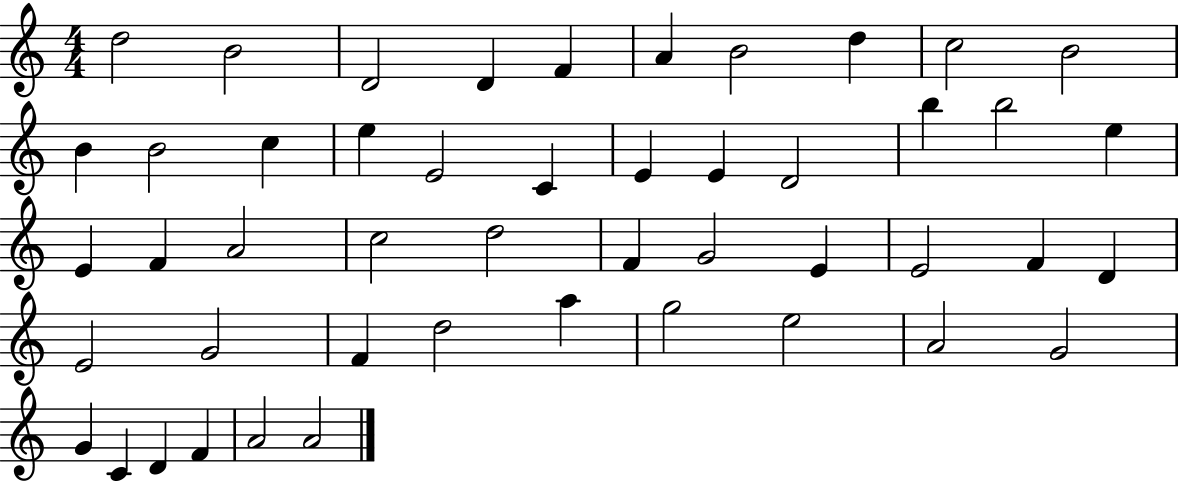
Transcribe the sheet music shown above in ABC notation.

X:1
T:
M:4/4
L:1/8
K:C
d4 B4 | D4 D2 F2 | A2 B4 d2 | c4 B4 |
B2 B4 c2 | e2 E4 C2 | E2 E2 D4 | b2 b4 e2 |
E2 F2 A4 | c4 d4 | F2 G4 E2 | E4 F2 D2 |
E4 G4 | F2 d4 a2 | g4 e4 | A4 G4 |
G2 C2 D2 F2 | A4 A4 |]